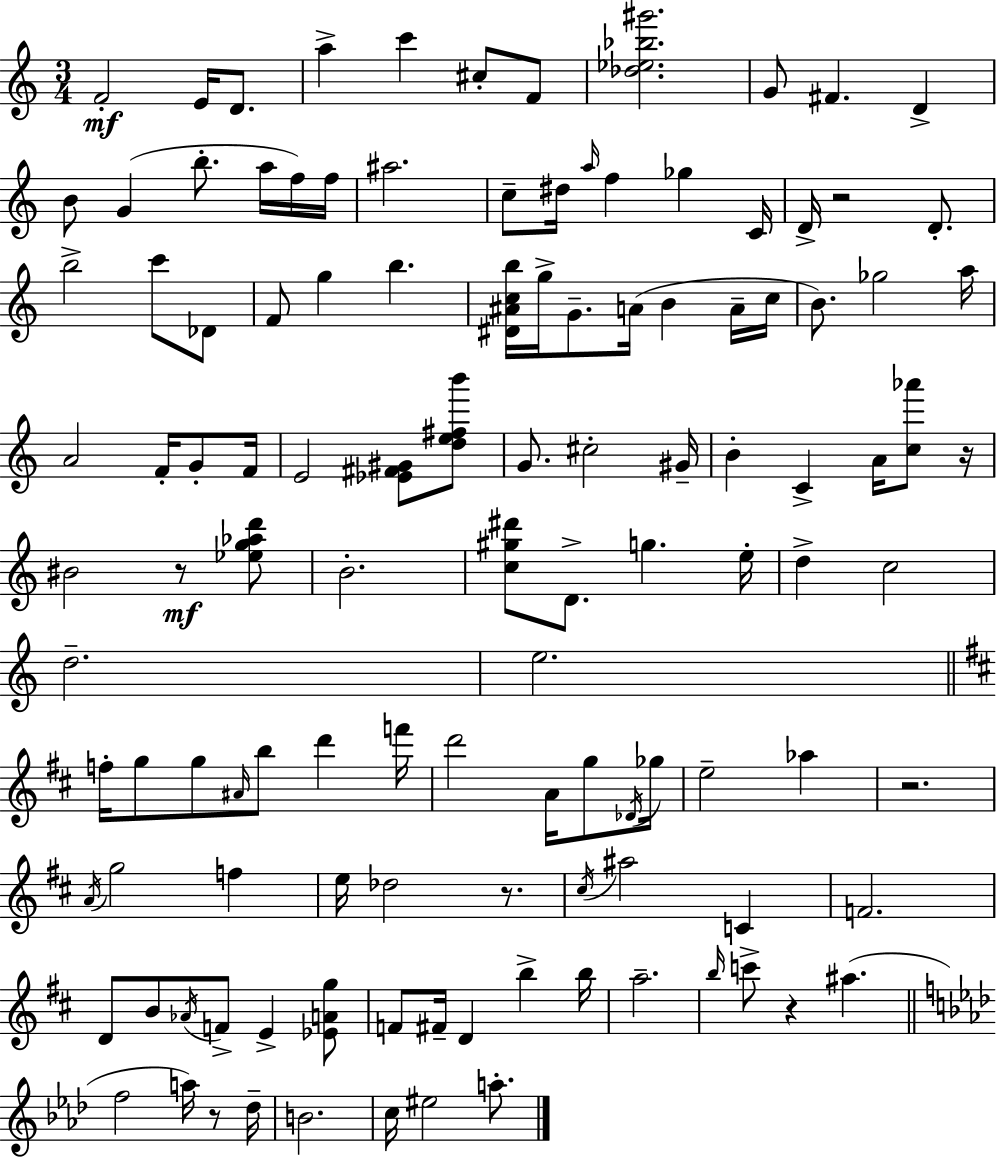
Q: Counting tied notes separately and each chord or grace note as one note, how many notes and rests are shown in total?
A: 119